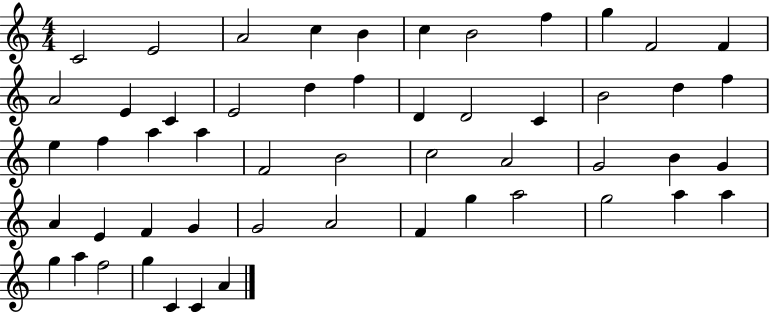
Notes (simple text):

C4/h E4/h A4/h C5/q B4/q C5/q B4/h F5/q G5/q F4/h F4/q A4/h E4/q C4/q E4/h D5/q F5/q D4/q D4/h C4/q B4/h D5/q F5/q E5/q F5/q A5/q A5/q F4/h B4/h C5/h A4/h G4/h B4/q G4/q A4/q E4/q F4/q G4/q G4/h A4/h F4/q G5/q A5/h G5/h A5/q A5/q G5/q A5/q F5/h G5/q C4/q C4/q A4/q